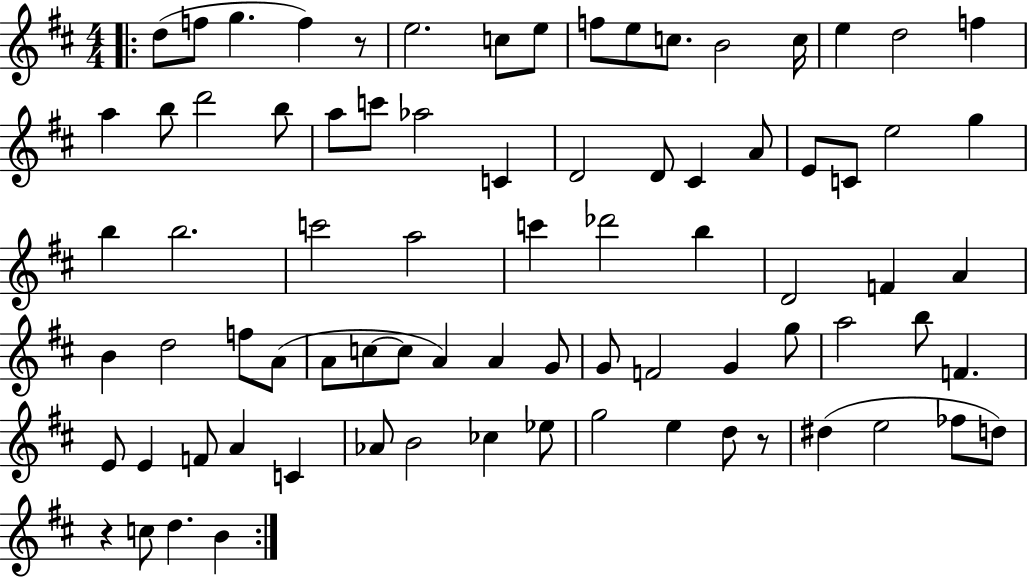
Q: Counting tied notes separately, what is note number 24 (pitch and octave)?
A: D4